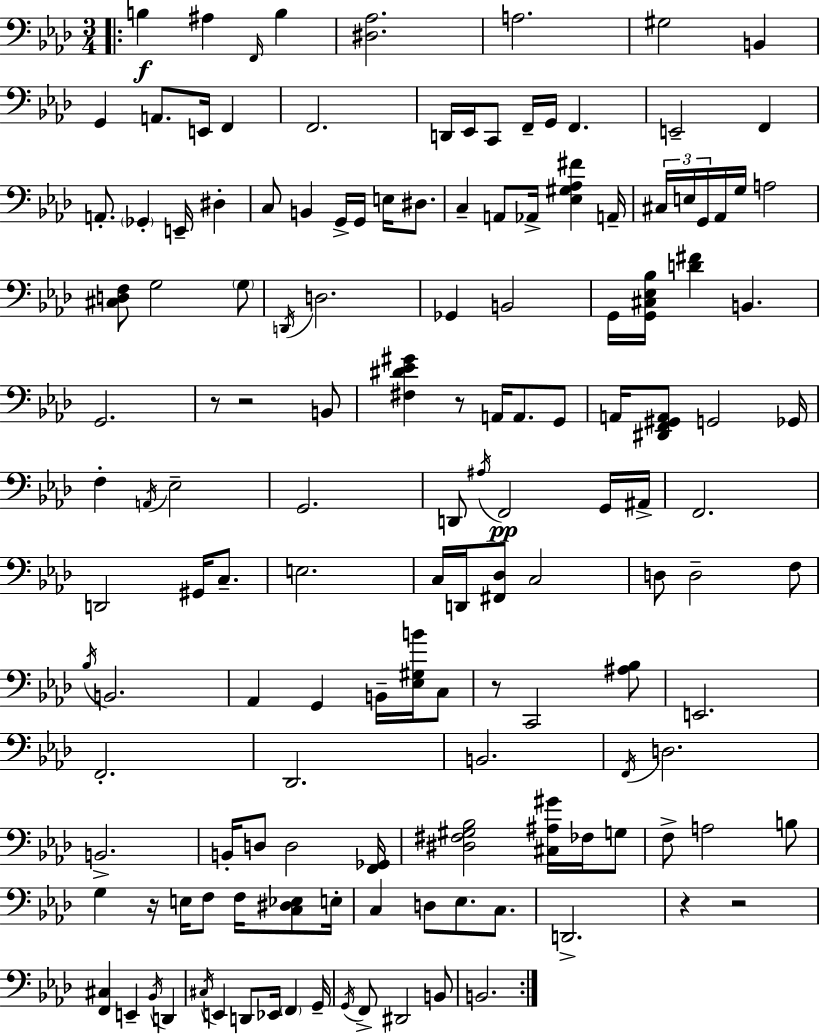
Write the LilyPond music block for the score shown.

{
  \clef bass
  \numericTimeSignature
  \time 3/4
  \key aes \major
  \repeat volta 2 { \bar ".|:" b4\f ais4 \grace { f,16 } b4 | <dis aes>2. | a2. | gis2 b,4 | \break g,4 a,8. e,16 f,4 | f,2. | d,16 ees,16 c,8 f,16-- g,16 f,4. | e,2-- f,4 | \break a,8.-. \parenthesize ges,4-. e,16-- dis4-. | c8 b,4 g,16-> g,16 e16 dis8. | c4-- a,8 aes,16-> <ees gis aes fis'>4 a,16-- | \tuplet 3/2 { cis16 e16 g,16 } aes,16 g16 a2 | \break <cis d f>8 g2 \parenthesize g8 | \acciaccatura { d,16 } d2. | ges,4 b,2 | g,16 <g, cis ees bes>16 <d' fis'>4 b,4. | \break g,2. | r8 r2 b,8 | <fis dis' ees' gis'>4 r8 a,16 a,8. g,8 | a,16 <dis, f, gis, a,>8 g,2 ges,16 | \break f4-. \acciaccatura { a,16 } ees2-- | g,2. | d,8 \acciaccatura { ais16 } f,2\pp g,16 ais,16-> | f,2. | \break d,2 gis,16 c8.-- | e2. | c16 d,16 <fis, des>8 c2 | d8 d2-- f8 | \break \acciaccatura { bes16 } b,2. | aes,4 g,4 b,16-- <ees gis b'>16 c8 | r8 c,2 <ais bes>8 | e,2. | \break f,2.-. | des,2. | b,2. | \acciaccatura { f,16 } d2. | \break b,2.-> | b,16-. d8 d2 <f, ges,>16 | <dis fis gis bes>2 <cis ais gis'>16 fes16 g8 | f8-> a2 b8 | \break g4 r16 e16 f8 f16 <c dis ees>8 e16-. | c4 d8 ees8. c8. | d,2.-> | r4 r2 | \break <f, cis>4 e,4-- \acciaccatura { bes,16 } d,4 | \acciaccatura { cis16 } e,4 d,8 ees,16 \parenthesize f,4 g,16-- | \acciaccatura { g,16 } f,8-> dis,2 b,8 | b,2. | \break }
}